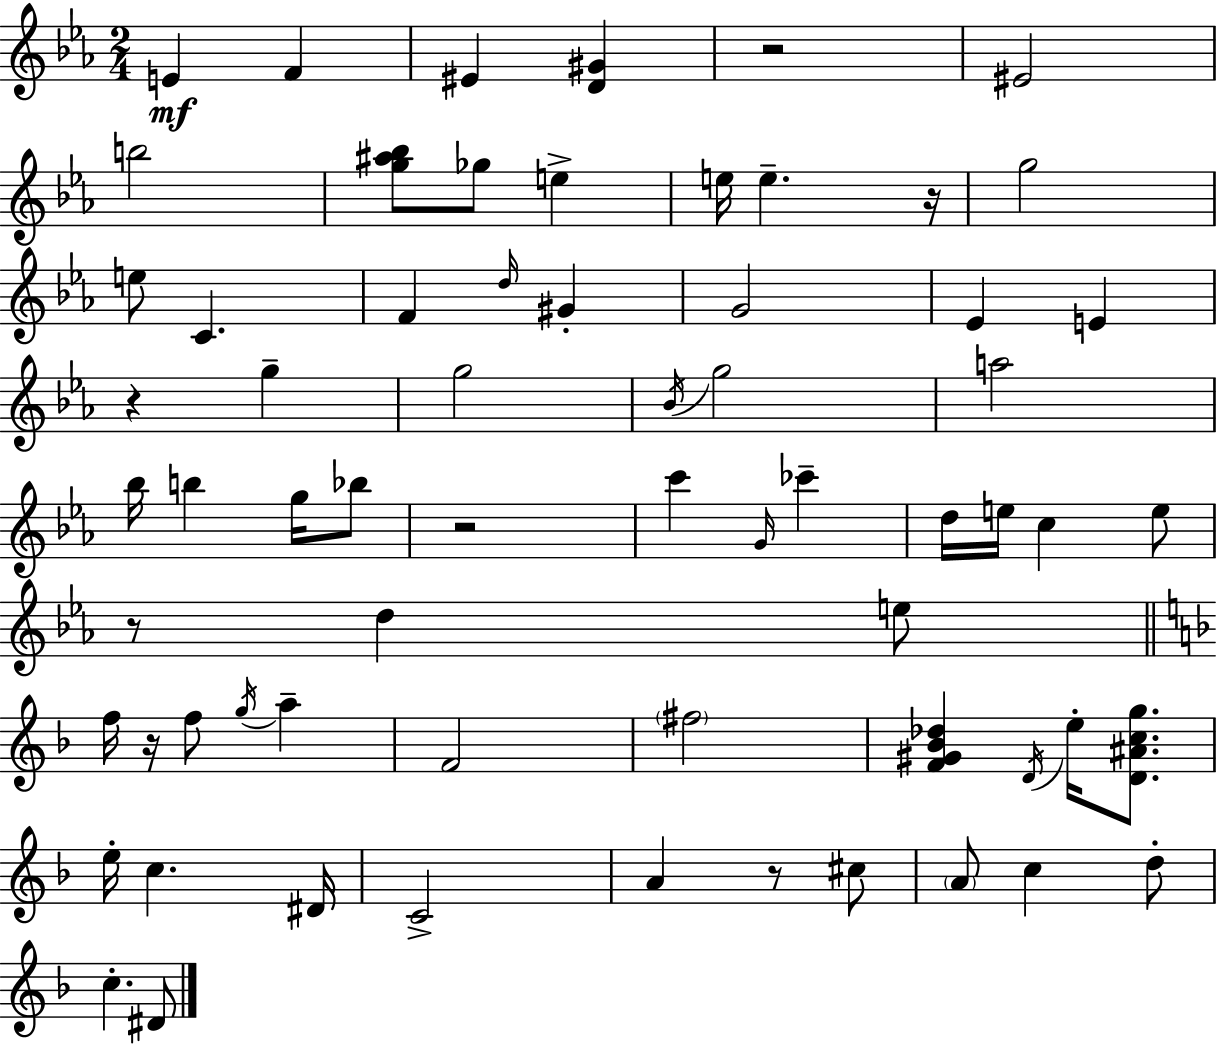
X:1
T:
M:2/4
L:1/8
K:Cm
!mf!=E2 F2 | ^E2 [D^G]2 | z4 | ^E4 |
=b4 | [g^ab] _g !accent!=e2 | =e/2 !tenuto!=e3 z/2 | g4 |
=e C3 | F2 {d/2} .^G2 | G4 | E2 =E2 |
z2 !tenuto!g2 | g4 | {/B/2} g4 | =a4 |
b/2 =b2 g/2 _b | z4 | c'2 {G/2} !tenuto!_c'2 | d/2 =e/2 c2 =e |
z d2 =e ||
K:F
f/2 z/2 f {/g/2} !tenuto!a2 | F4 | ^f4 | [F^GB_d]2 {/=D/2} .e/2 [=D^Ac=g]3/2 |
.e/2 c3 ^D/2 | !accent!C4 | A2 z ^c | A c2 .d |
.c3 ^D |]